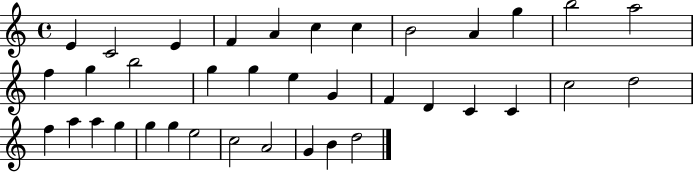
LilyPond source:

{
  \clef treble
  \time 4/4
  \defaultTimeSignature
  \key c \major
  e'4 c'2 e'4 | f'4 a'4 c''4 c''4 | b'2 a'4 g''4 | b''2 a''2 | \break f''4 g''4 b''2 | g''4 g''4 e''4 g'4 | f'4 d'4 c'4 c'4 | c''2 d''2 | \break f''4 a''4 a''4 g''4 | g''4 g''4 e''2 | c''2 a'2 | g'4 b'4 d''2 | \break \bar "|."
}